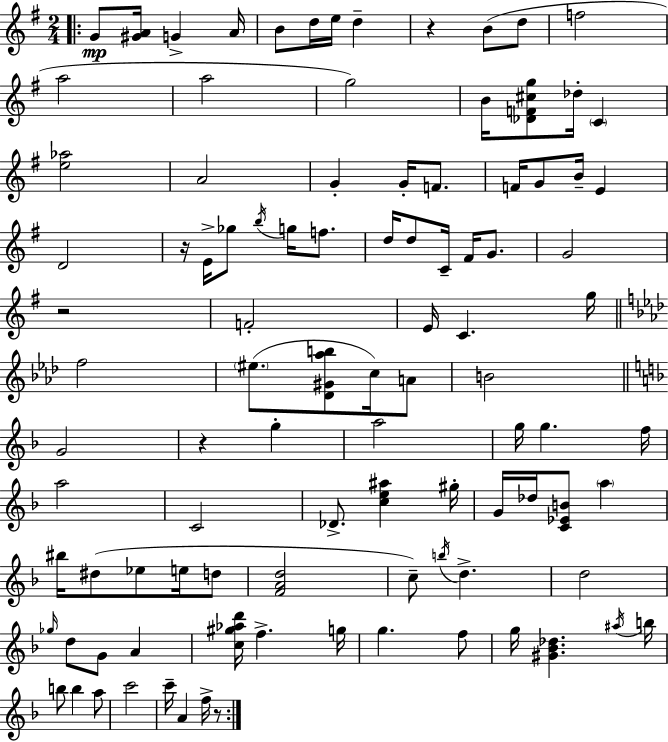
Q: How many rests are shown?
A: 5